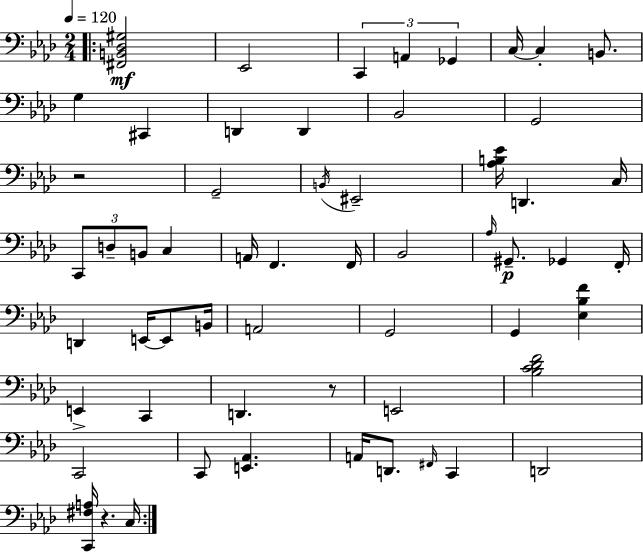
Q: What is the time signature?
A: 2/4